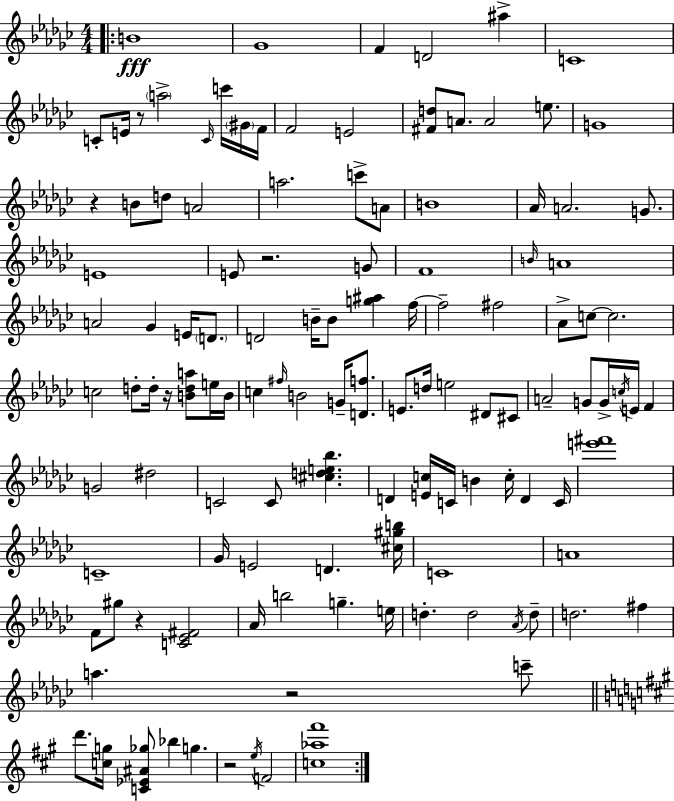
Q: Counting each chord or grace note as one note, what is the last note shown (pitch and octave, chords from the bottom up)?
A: [C5,Ab5,F#6]